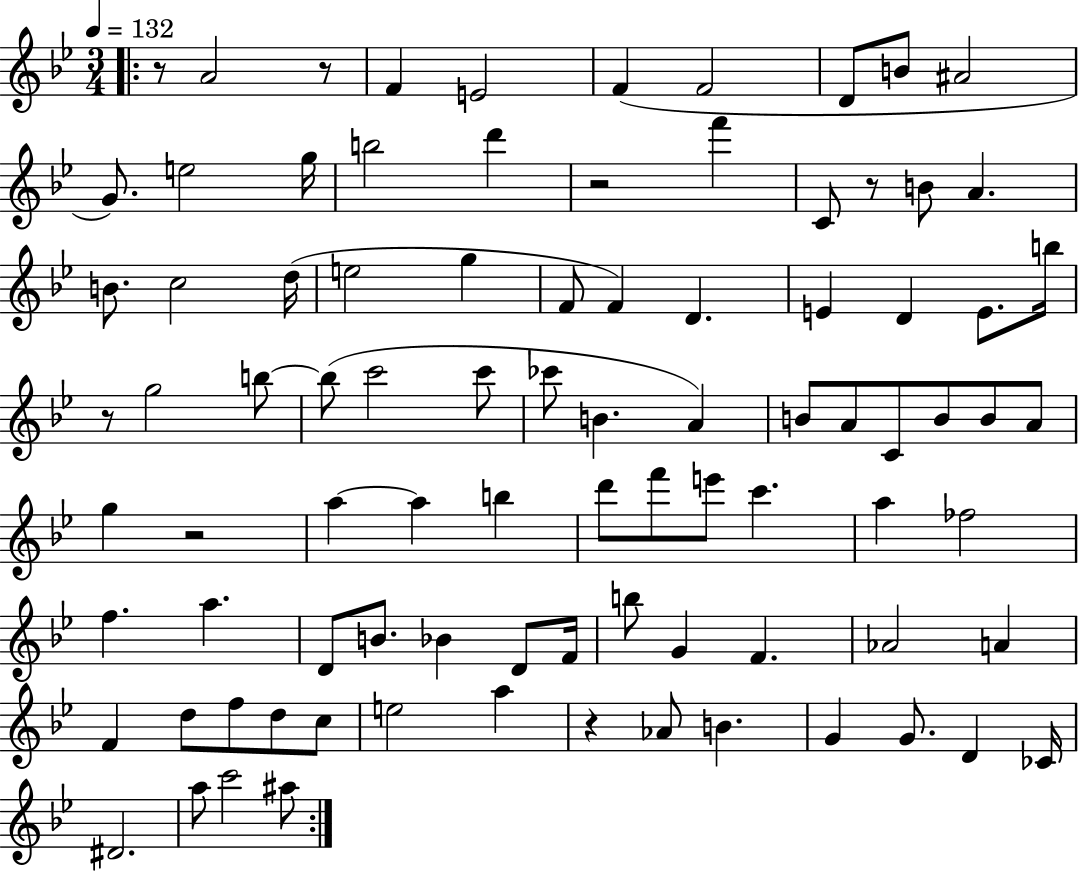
R/e A4/h R/e F4/q E4/h F4/q F4/h D4/e B4/e A#4/h G4/e. E5/h G5/s B5/h D6/q R/h F6/q C4/e R/e B4/e A4/q. B4/e. C5/h D5/s E5/h G5/q F4/e F4/q D4/q. E4/q D4/q E4/e. B5/s R/e G5/h B5/e B5/e C6/h C6/e Cb6/e B4/q. A4/q B4/e A4/e C4/e B4/e B4/e A4/e G5/q R/h A5/q A5/q B5/q D6/e F6/e E6/e C6/q. A5/q Fb5/h F5/q. A5/q. D4/e B4/e. Bb4/q D4/e F4/s B5/e G4/q F4/q. Ab4/h A4/q F4/q D5/e F5/e D5/e C5/e E5/h A5/q R/q Ab4/e B4/q. G4/q G4/e. D4/q Cb4/s D#4/h. A5/e C6/h A#5/e